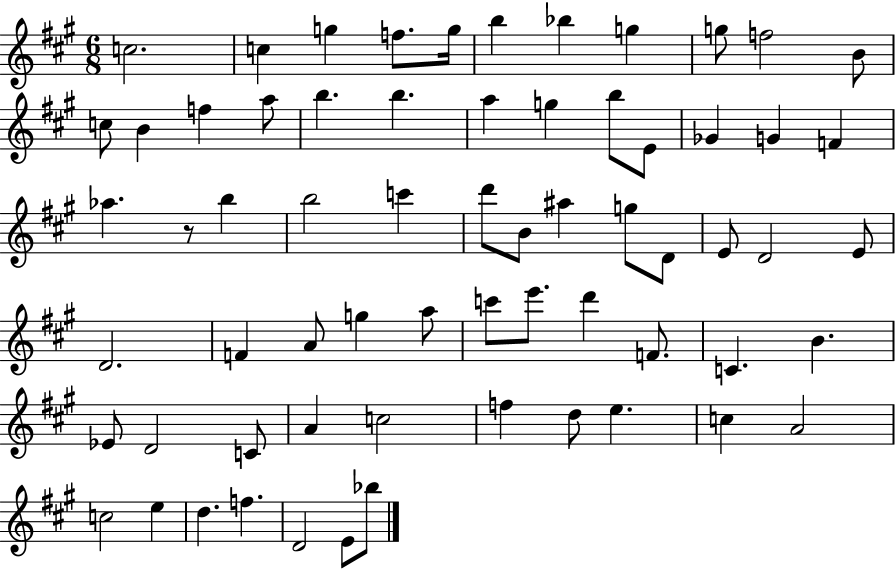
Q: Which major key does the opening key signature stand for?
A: A major